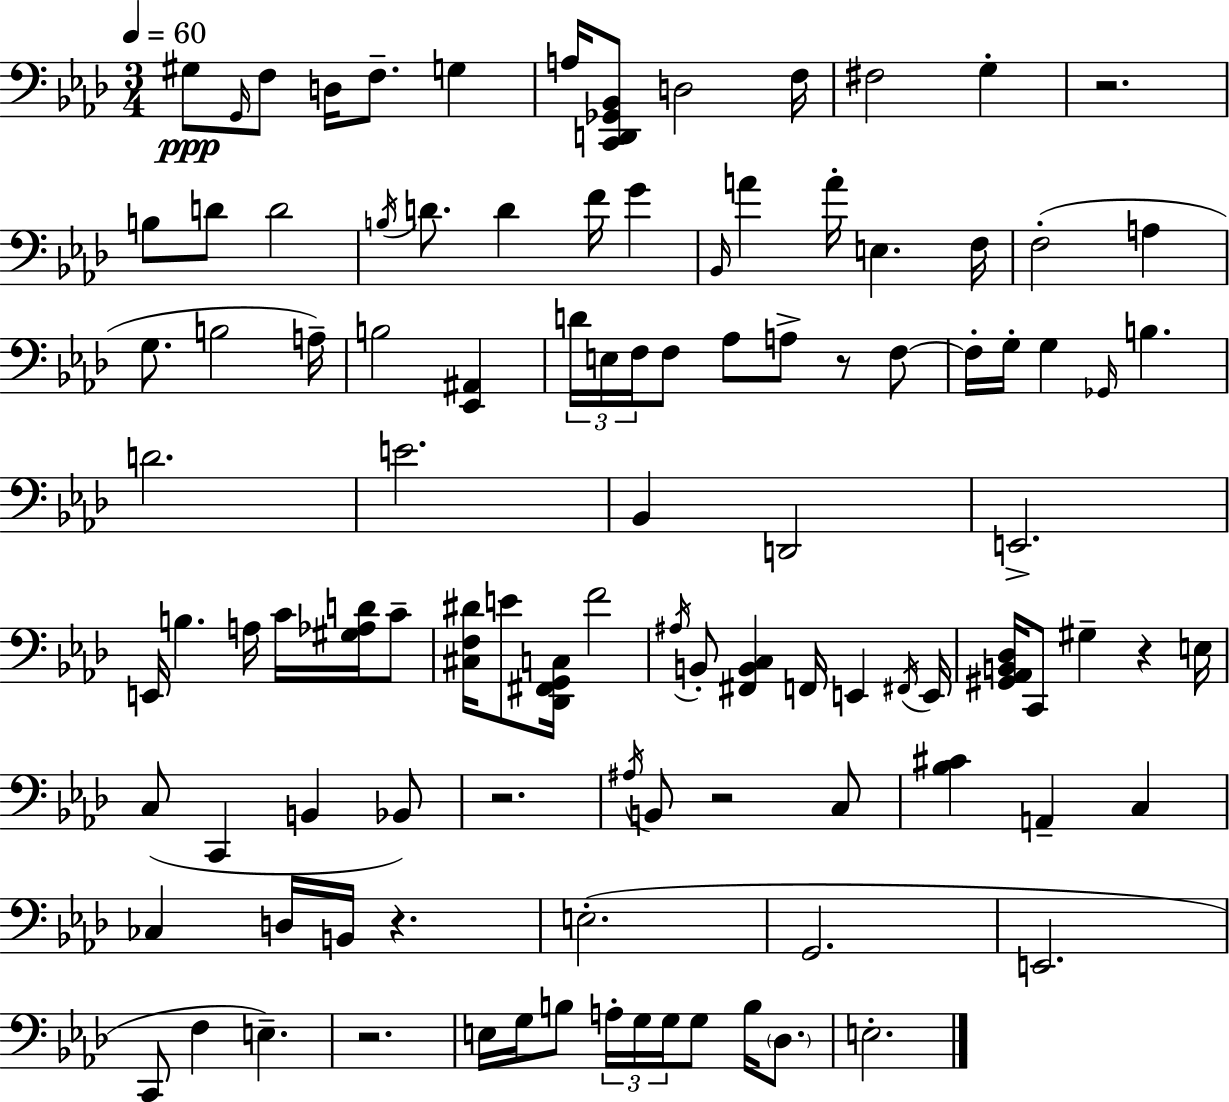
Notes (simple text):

G#3/e {G2/s} F3/e D3/s F3/e. G3/q A3/s [C2,D2,Gb2,Bb2]/e D3/h F3/s F#3/h G3/q R/h. B3/e D4/e D4/h {B3/s} D4/e. D4/q F4/s G4/q {Bb2/s} A4/q A4/s E3/q. F3/s F3/h A3/q G3/e. B3/h A3/s B3/h [Eb2,A#2]/q 3(D4/s E3/s F3/s) F3/e Ab3/e A3/e R/e F3/e F3/s G3/s G3/q {Gb2/s} B3/q. D4/h. E4/h. Bb2/q D2/h E2/h. E2/s B3/q. A3/s C4/s [G#3,Ab3,D4]/s C4/e [C#3,F3,D#4]/s E4/e [Db2,F#2,G2,C3]/s F4/h {A#3/s} B2/e [F#2,B2,C3]/q F2/s E2/q {F#2/s} E2/s [G#2,Ab2,B2,Db3]/s C2/e G#3/q R/q E3/s C3/e C2/q B2/q Bb2/e R/h. {A#3/s} B2/e R/h C3/e [Bb3,C#4]/q A2/q C3/q Cb3/q D3/s B2/s R/q. E3/h. G2/h. E2/h. C2/e F3/q E3/q. R/h. E3/s G3/s B3/e 3(A3/s G3/s G3/s) G3/e B3/s Db3/e. E3/h.